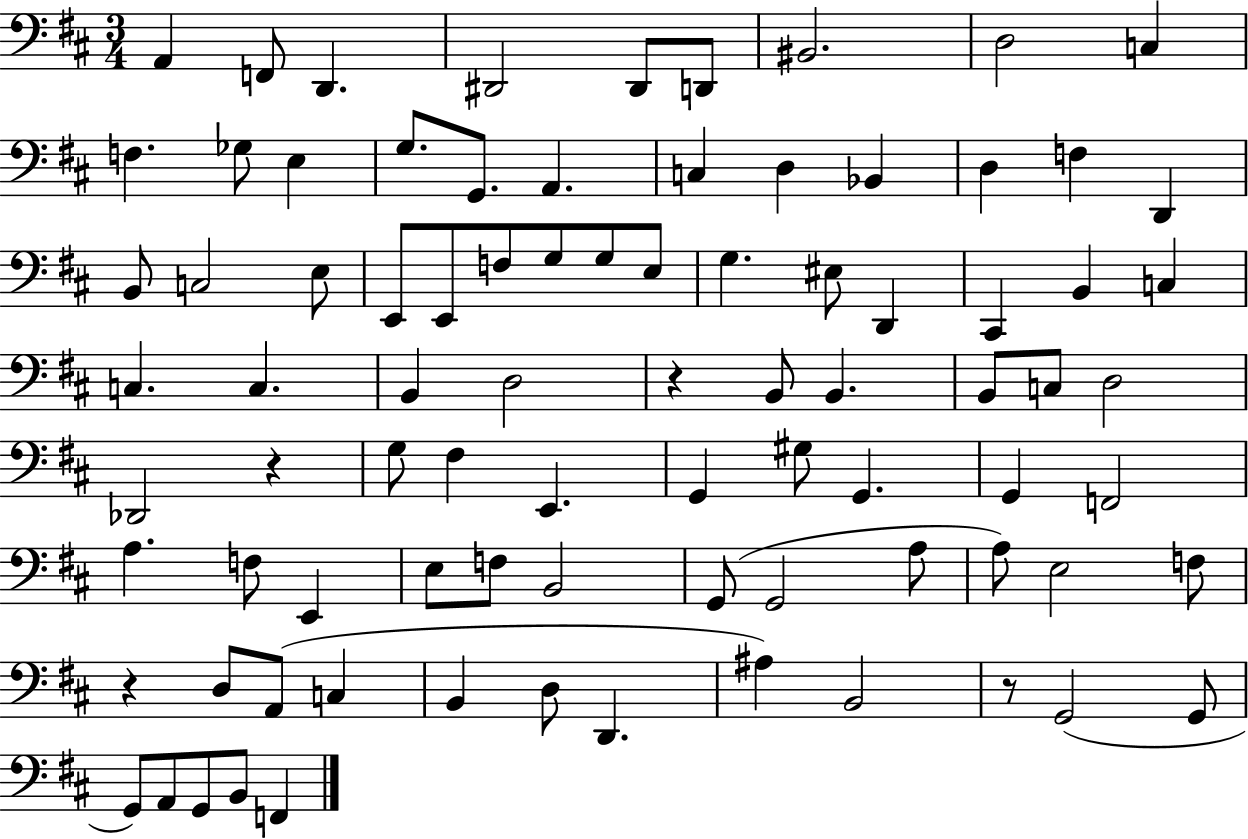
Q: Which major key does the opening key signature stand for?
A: D major